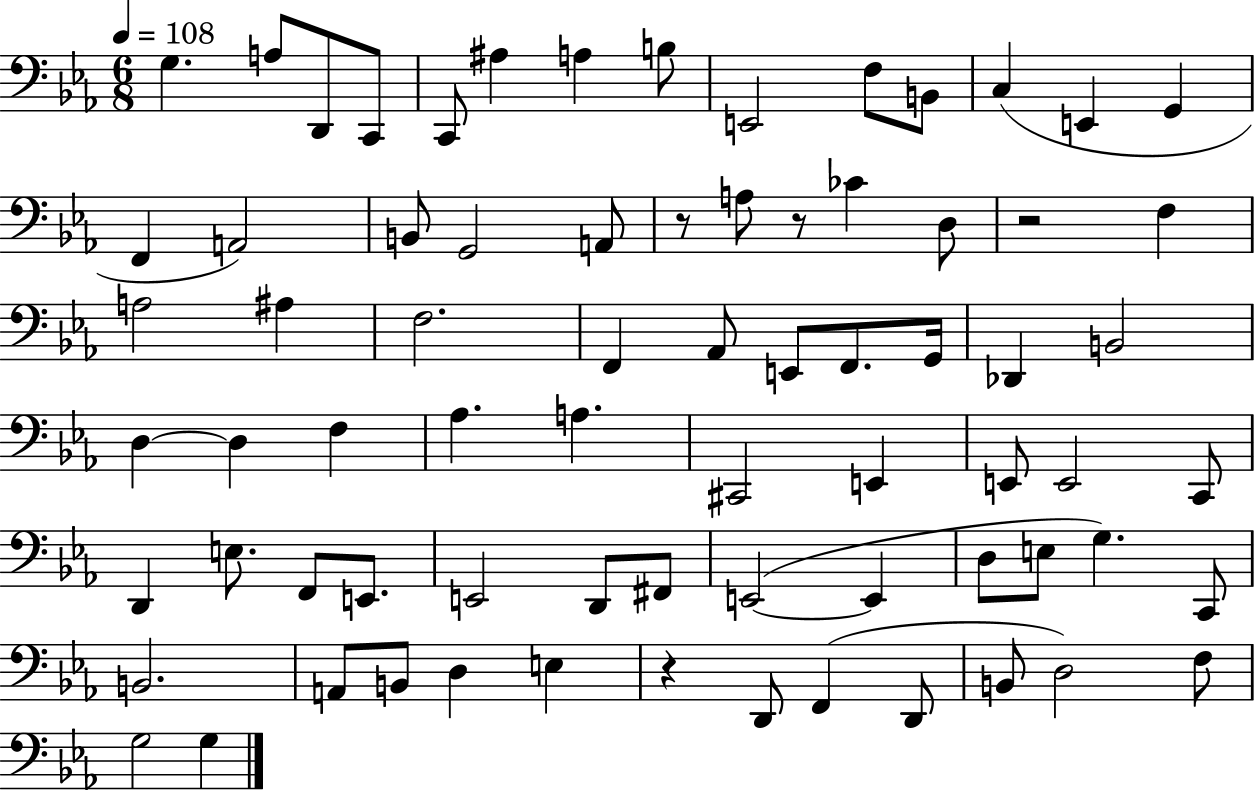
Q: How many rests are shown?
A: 4